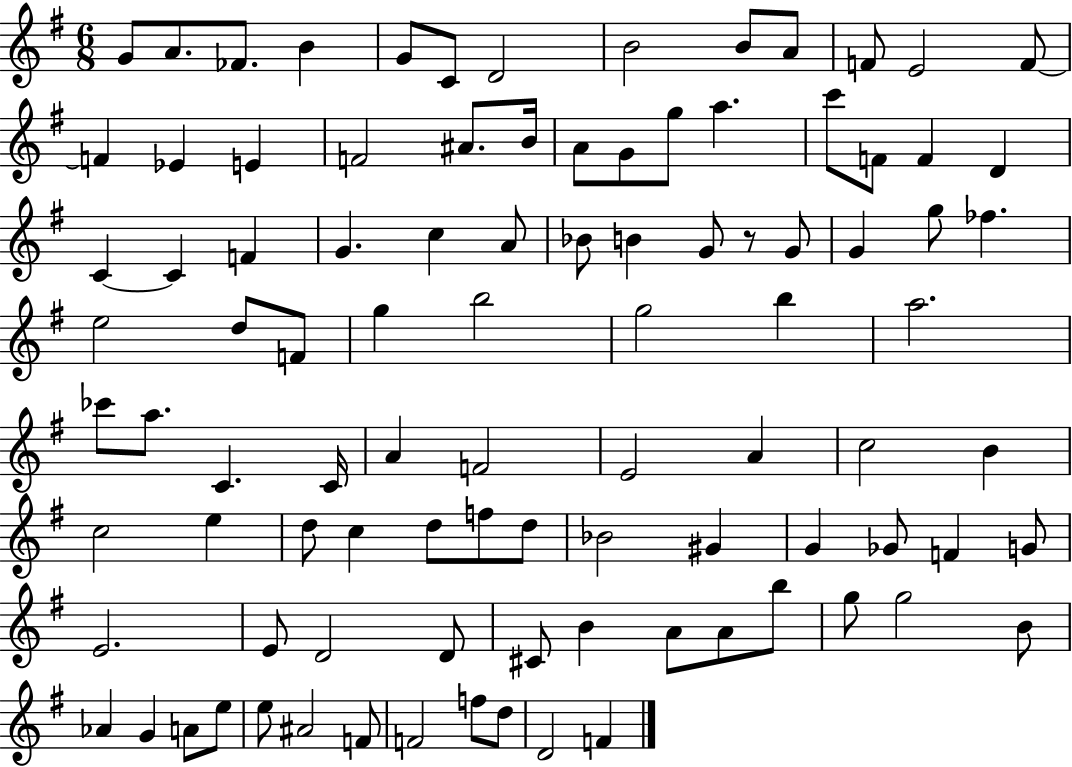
X:1
T:
M:6/8
L:1/8
K:G
G A3/2 _F3/2 B2 | G C D4 | B4 B A | =F E4 =F- |
=F2 _E2 =E2 | =F4 ^A3/2 B/2 | A G g a3 | c' =F =F2 D2 |
C2- C2 =F2 | G3 c2 A | _B =B2 G z G | G2 g _f3 |
e4 d =F | g2 b4 | g4 b2 | a6 |
_c' a3/2 =C3 =C/2 | A2 =F4 | E4 A2 | c4 B2 |
c4 e2 | d c2 d =f d | _B4 ^G2 | G2 _G =F2 =G |
E6 | E D4 D | ^C B2 A A b | g g4 B |
_A2 G2 =A e | e ^A4 =F | =F4 =f d | D4 =F2 |]